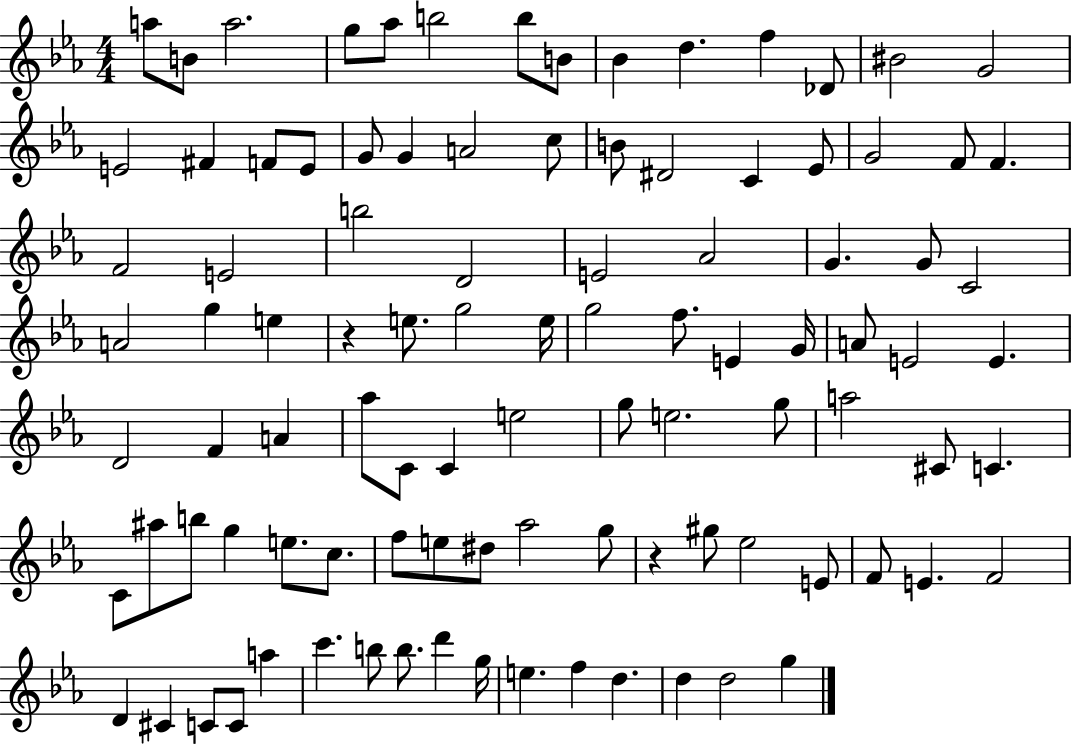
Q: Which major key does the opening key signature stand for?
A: Eb major